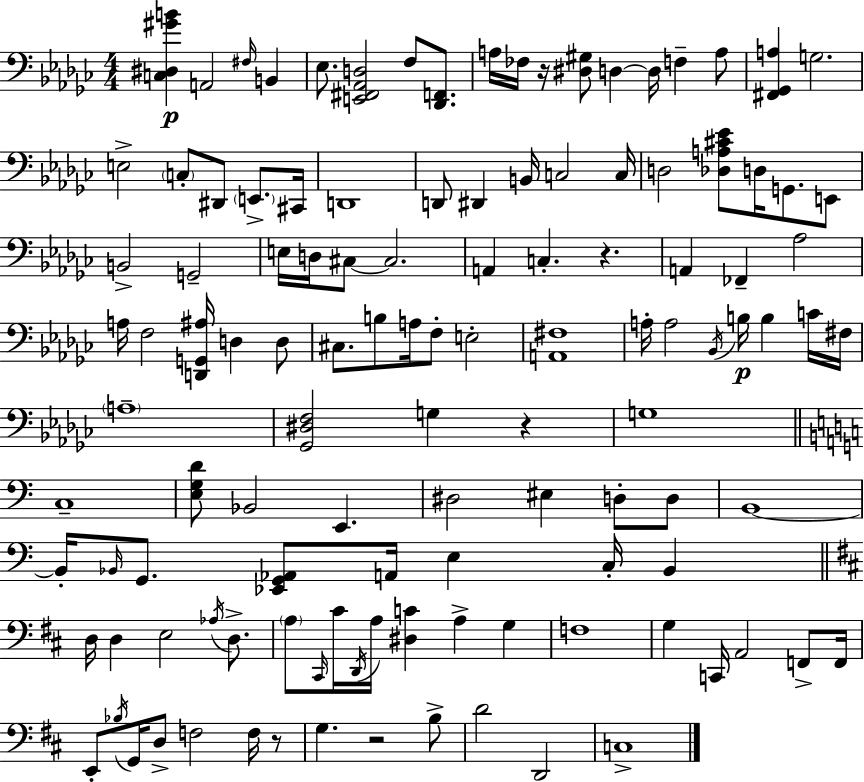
{
  \clef bass
  \numericTimeSignature
  \time 4/4
  \key ees \minor
  <c dis gis' b'>4\p a,2 \grace { fis16 } b,4 | ees8. <e, fis, aes, d>2 f8 <des, f,>8. | a16 fes16 r16 <dis gis>8 d4~ d16 f4-- a8 | <fis, ges, a>4 g2. | \break e2-> \parenthesize c8-. dis,8 \parenthesize e,8.-> cis,16 | d,1 | d,8 dis,4 b,16 c2 c16 | d2 <des a cis' ees'>8 d16 g,8. e,8 | \break b,2-> g,2-- | e16 d16 cis8~ cis2. | a,4 c4.-. r4. | a,4 fes,4-- aes2 | \break a16 f2 <d, g, ais>16 d4 d8 | cis8. b8 a16 f8-. e2-. | <a, fis>1 | a16-. a2 \acciaccatura { bes,16 }\p b16 b4 c'16 fis16 | \break \parenthesize a1-- | <ges, dis f>2 g4 r4 | g1 | \bar "||" \break \key a \minor c1-- | <e g d'>8 bes,2 e,4. | dis2 eis4 d8-. d8 | b,1~ | \break b,16-. \grace { bes,16 } g,8. <ees, g, aes,>8 a,16 e4 c16-. bes,4 | \bar "||" \break \key d \major d16 d4 e2 \acciaccatura { aes16 } d8.-> | \parenthesize a8 \grace { cis,16 } cis'16 \acciaccatura { d,16 } a16 <dis c'>4 a4-> g4 | f1 | g4 c,16 a,2 f,8-> f,16 | \break e,8-. \acciaccatura { bes16 } g,16 d8-> f2 f16 r8 | g4. r2 b8-> | d'2 d,2 | c1-> | \break \bar "|."
}